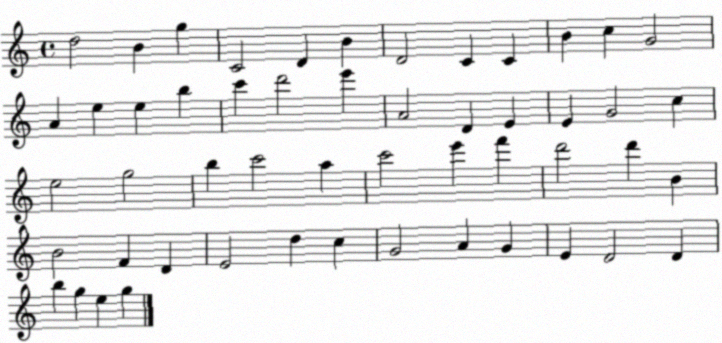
X:1
T:
M:C
L:1/8
K:C
d4 B2 g2 | C4 D2 B2 | D4 C2 C2 | B2 c2 G4 |
A2 e2 e2 b2 | c'2 d'4 e'2 | A4 D2 E2 | E2 G4 c2 |
e4 g4 | b2 c'4 a2 | c'4 e'2 f'2 | d'4 d'2 B2 |
B4 F2 D2 | E4 d2 c2 | G4 A2 G2 | E2 D4 D2 |
b2 g2 e2 g2 |]